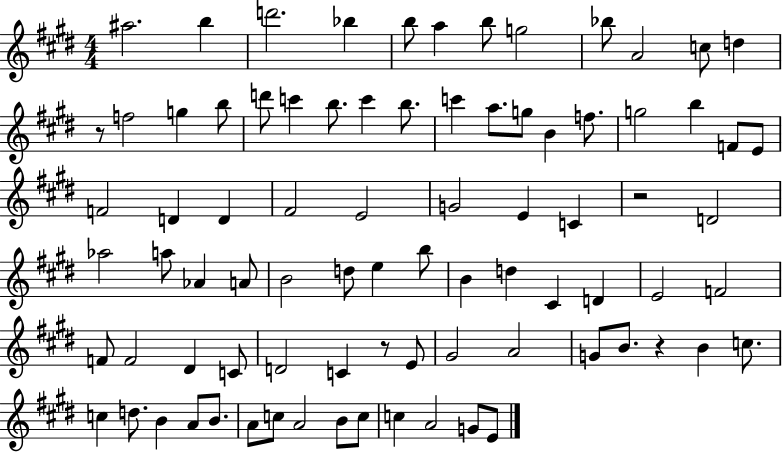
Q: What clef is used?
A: treble